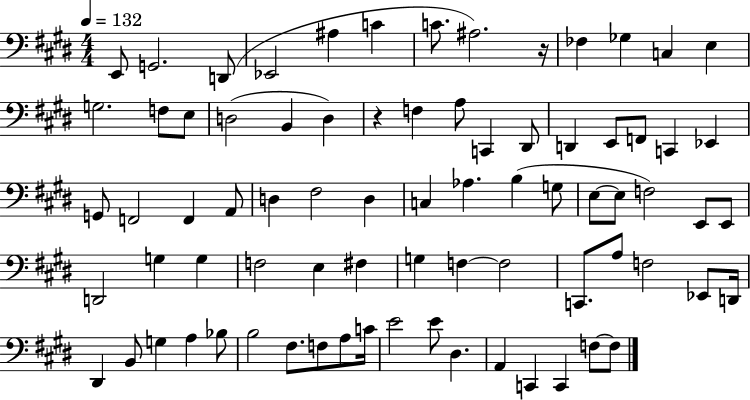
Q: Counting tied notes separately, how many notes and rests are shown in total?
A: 77